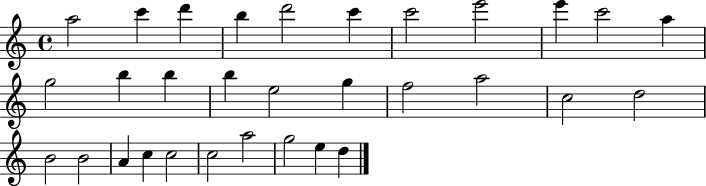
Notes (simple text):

A5/h C6/q D6/q B5/q D6/h C6/q C6/h E6/h E6/q C6/h A5/q G5/h B5/q B5/q B5/q E5/h G5/q F5/h A5/h C5/h D5/h B4/h B4/h A4/q C5/q C5/h C5/h A5/h G5/h E5/q D5/q